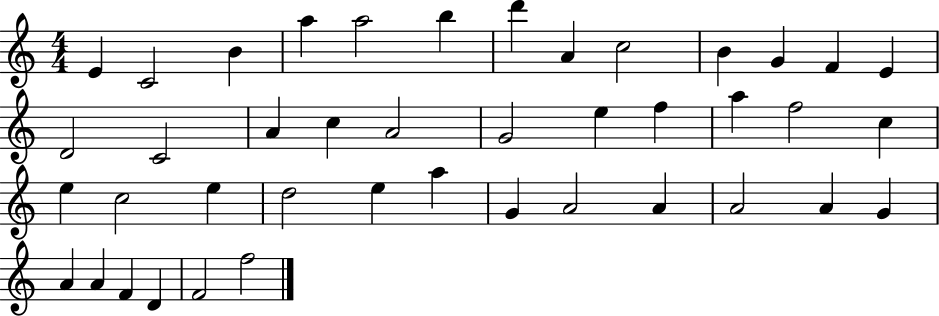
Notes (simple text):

E4/q C4/h B4/q A5/q A5/h B5/q D6/q A4/q C5/h B4/q G4/q F4/q E4/q D4/h C4/h A4/q C5/q A4/h G4/h E5/q F5/q A5/q F5/h C5/q E5/q C5/h E5/q D5/h E5/q A5/q G4/q A4/h A4/q A4/h A4/q G4/q A4/q A4/q F4/q D4/q F4/h F5/h